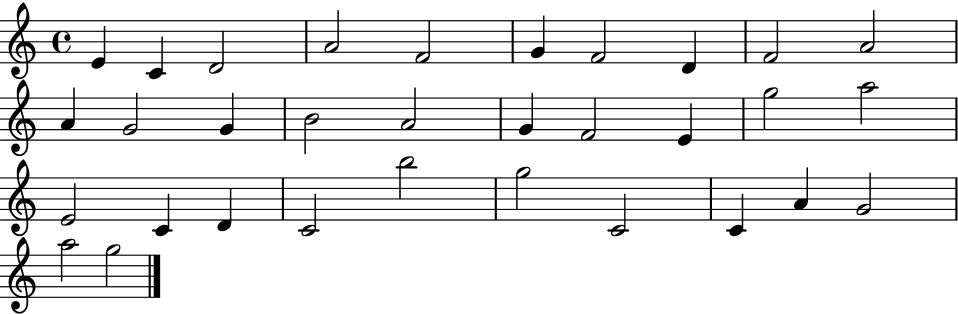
E4/q C4/q D4/h A4/h F4/h G4/q F4/h D4/q F4/h A4/h A4/q G4/h G4/q B4/h A4/h G4/q F4/h E4/q G5/h A5/h E4/h C4/q D4/q C4/h B5/h G5/h C4/h C4/q A4/q G4/h A5/h G5/h